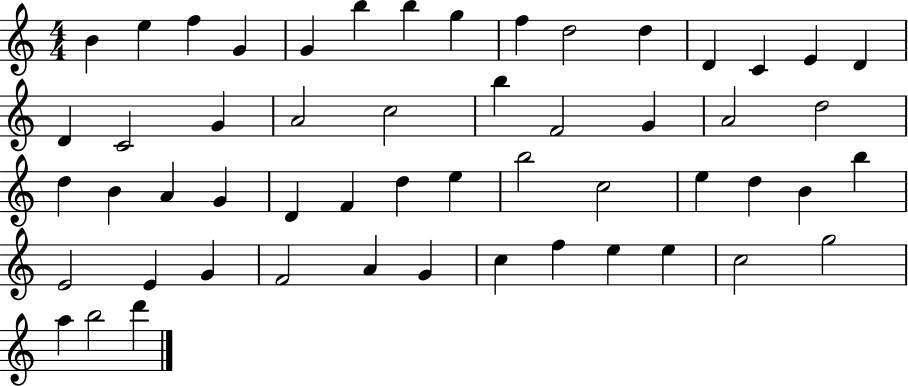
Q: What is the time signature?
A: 4/4